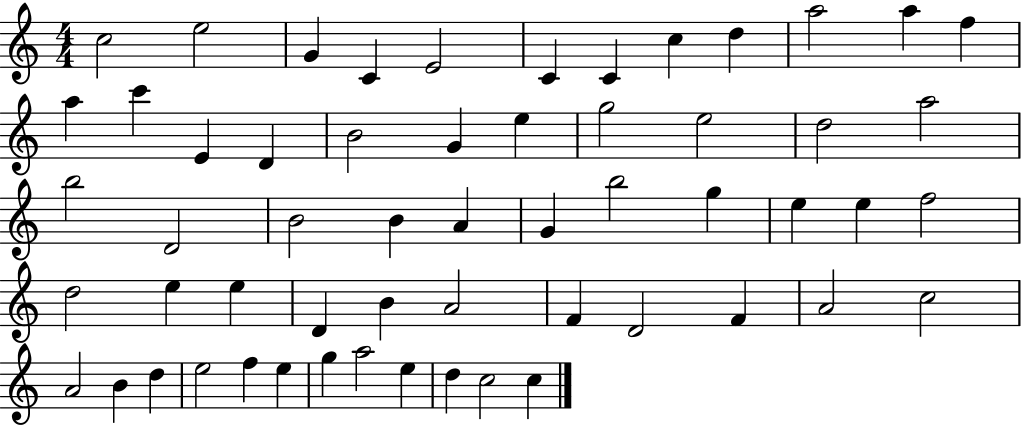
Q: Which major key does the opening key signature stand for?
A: C major